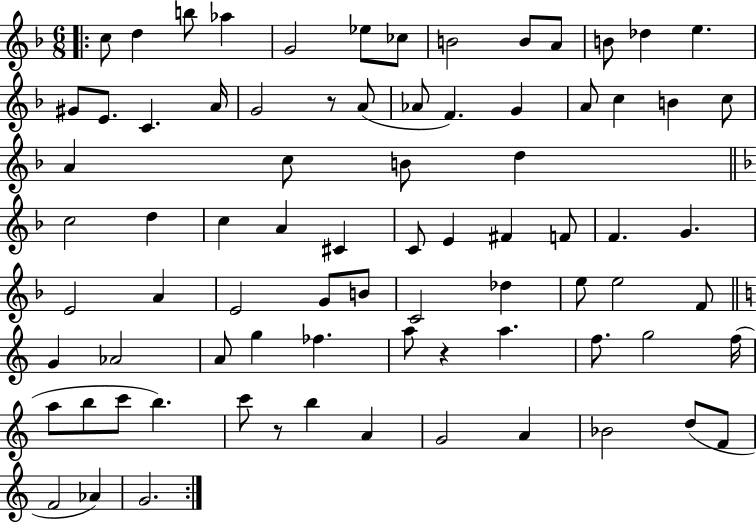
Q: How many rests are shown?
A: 3